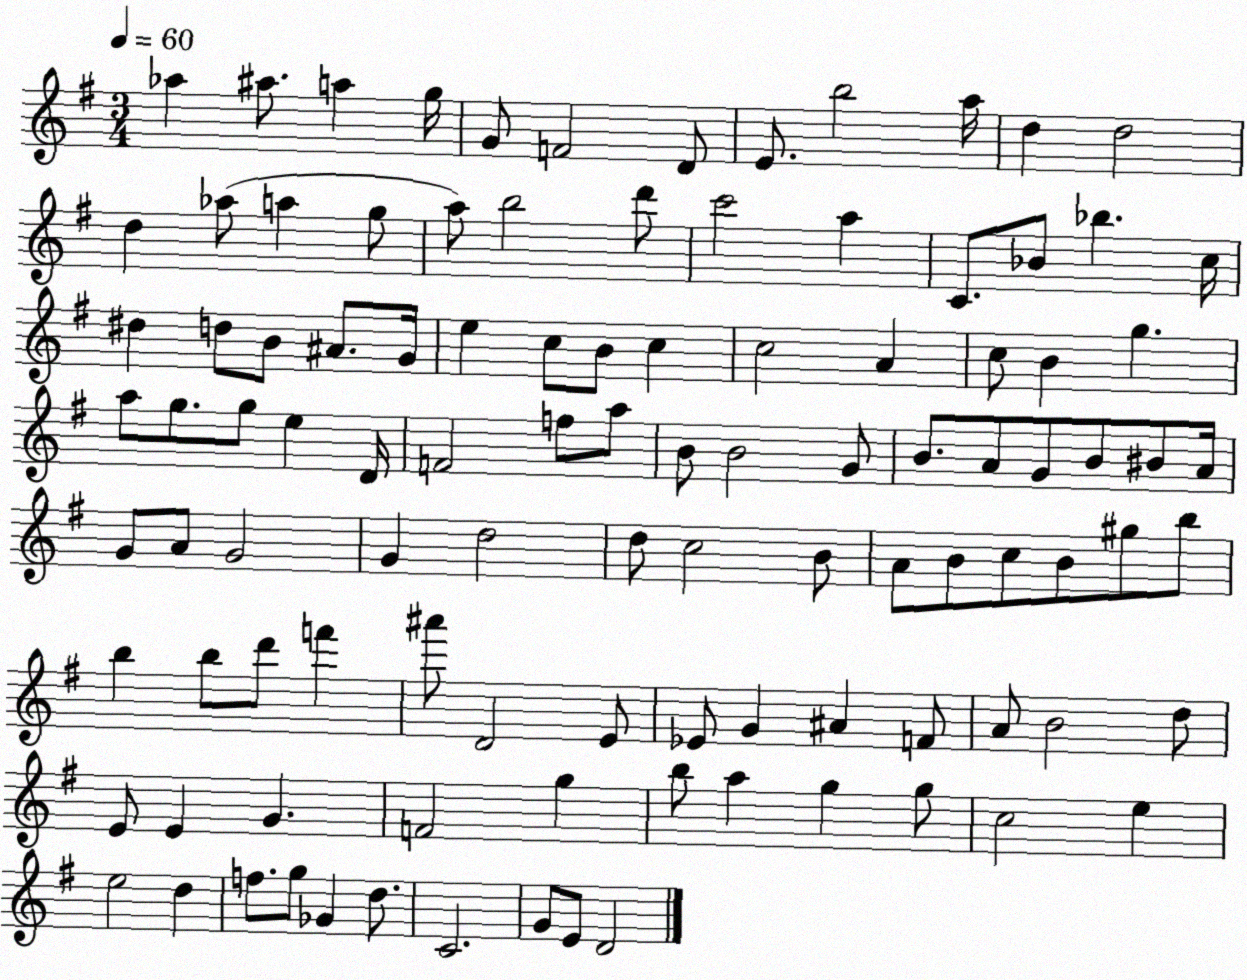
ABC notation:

X:1
T:
M:3/4
L:1/8
Q:1/4=60
K:G
_a2 ^a3/2 =a2 g/2 | G =F4 D | E3/2 b4 a/2 | d2 d4 |
d2 (_a =a2 g | a) b4 d' | c'4 a2 | C3/2 _B _b3 c/2 |
^d2 =d B ^A3/2 G/2 | e2 c B c2 | c4 A2 | c B2 g3 |
a g3/2 g e2 D/2 | =F4 =f a | B B4 G | B3/2 A G B ^B A/2 |
G A G4 | G2 d4 | d c4 B | A B c B ^g b |
b2 b d' =f'2 | ^a' D4 E | _E G2 ^A2 =F | A B4 d |
E E2 G3 | =F4 g2 | b a2 g2 g | c4 e2 |
e4 d2 | =f3/2 g _G2 d3/2 | C6 | G E D4 |]